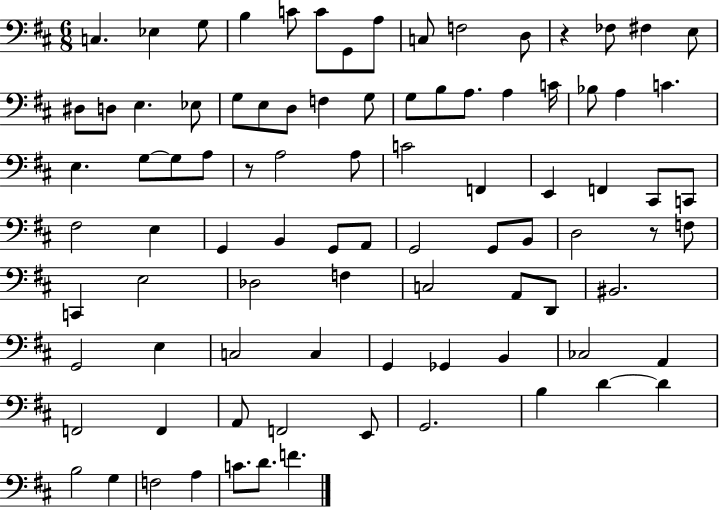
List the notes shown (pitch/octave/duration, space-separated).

C3/q. Eb3/q G3/e B3/q C4/e C4/e G2/e A3/e C3/e F3/h D3/e R/q Fb3/e F#3/q E3/e D#3/e D3/e E3/q. Eb3/e G3/e E3/e D3/e F3/q G3/e G3/e B3/e A3/e. A3/q C4/s Bb3/e A3/q C4/q. E3/q. G3/e G3/e A3/e R/e A3/h A3/e C4/h F2/q E2/q F2/q C#2/e C2/e F#3/h E3/q G2/q B2/q G2/e A2/e G2/h G2/e B2/e D3/h R/e F3/e C2/q E3/h Db3/h F3/q C3/h A2/e D2/e B#2/h. G2/h E3/q C3/h C3/q G2/q Gb2/q B2/q Cb3/h A2/q F2/h F2/q A2/e F2/h E2/e G2/h. B3/q D4/q D4/q B3/h G3/q F3/h A3/q C4/e. D4/e. F4/q.